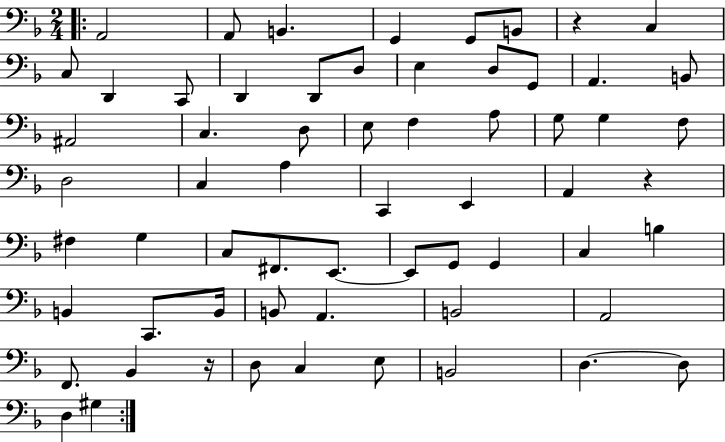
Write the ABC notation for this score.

X:1
T:
M:2/4
L:1/8
K:F clef=bass
|: A,,4 | A,, =B,,3 | G,,2 G,, =B,, | z2 C,2 |
C, D,,2 C,, | D,,2 D,, D, | E,2 D, G,, | A,,3 =B,, |
^A,,4 | C,3 D, | E, F,2 A, | G, G,2 F, |
D,4 | C,2 A,2 | C,,2 E,,2 | A,,2 z2 |
^F,2 G,2 | C, ^F,,3/2 E,,3/2- | E,, G,, G,,2 | C,2 =B,2 |
=B,,2 C,,3/2 =B,,/2 | =B,, A,,3 | =B,,4 | A,,4 |
F,,3/2 B,,2 z/2 | D, C,2 E, | =B,,4 | D,3- D, |
D,2 ^G,2 :|